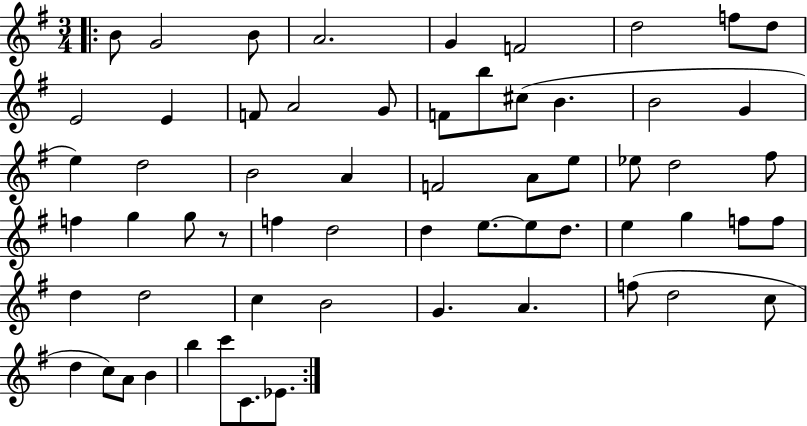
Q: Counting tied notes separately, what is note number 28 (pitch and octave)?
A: Eb5